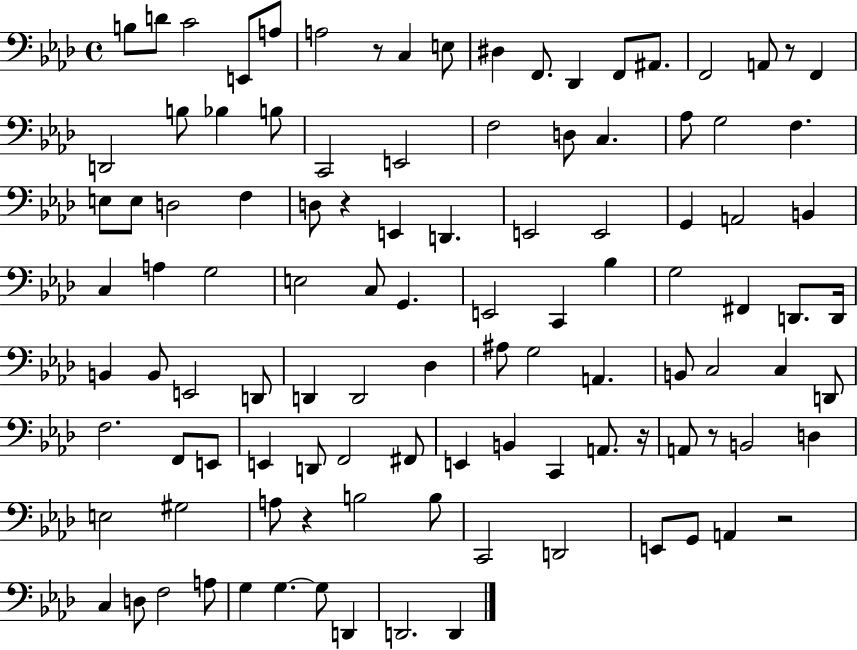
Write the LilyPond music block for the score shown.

{
  \clef bass
  \time 4/4
  \defaultTimeSignature
  \key aes \major
  b8 d'8 c'2 e,8 a8 | a2 r8 c4 e8 | dis4 f,8. des,4 f,8 ais,8. | f,2 a,8 r8 f,4 | \break d,2 b8 bes4 b8 | c,2 e,2 | f2 d8 c4. | aes8 g2 f4. | \break e8 e8 d2 f4 | d8 r4 e,4 d,4. | e,2 e,2 | g,4 a,2 b,4 | \break c4 a4 g2 | e2 c8 g,4. | e,2 c,4 bes4 | g2 fis,4 d,8. d,16 | \break b,4 b,8 e,2 d,8 | d,4 d,2 des4 | ais8 g2 a,4. | b,8 c2 c4 d,8 | \break f2. f,8 e,8 | e,4 d,8 f,2 fis,8 | e,4 b,4 c,4 a,8. r16 | a,8 r8 b,2 d4 | \break e2 gis2 | a8 r4 b2 b8 | c,2 d,2 | e,8 g,8 a,4 r2 | \break c4 d8 f2 a8 | g4 g4.~ g8 d,4 | d,2. d,4 | \bar "|."
}